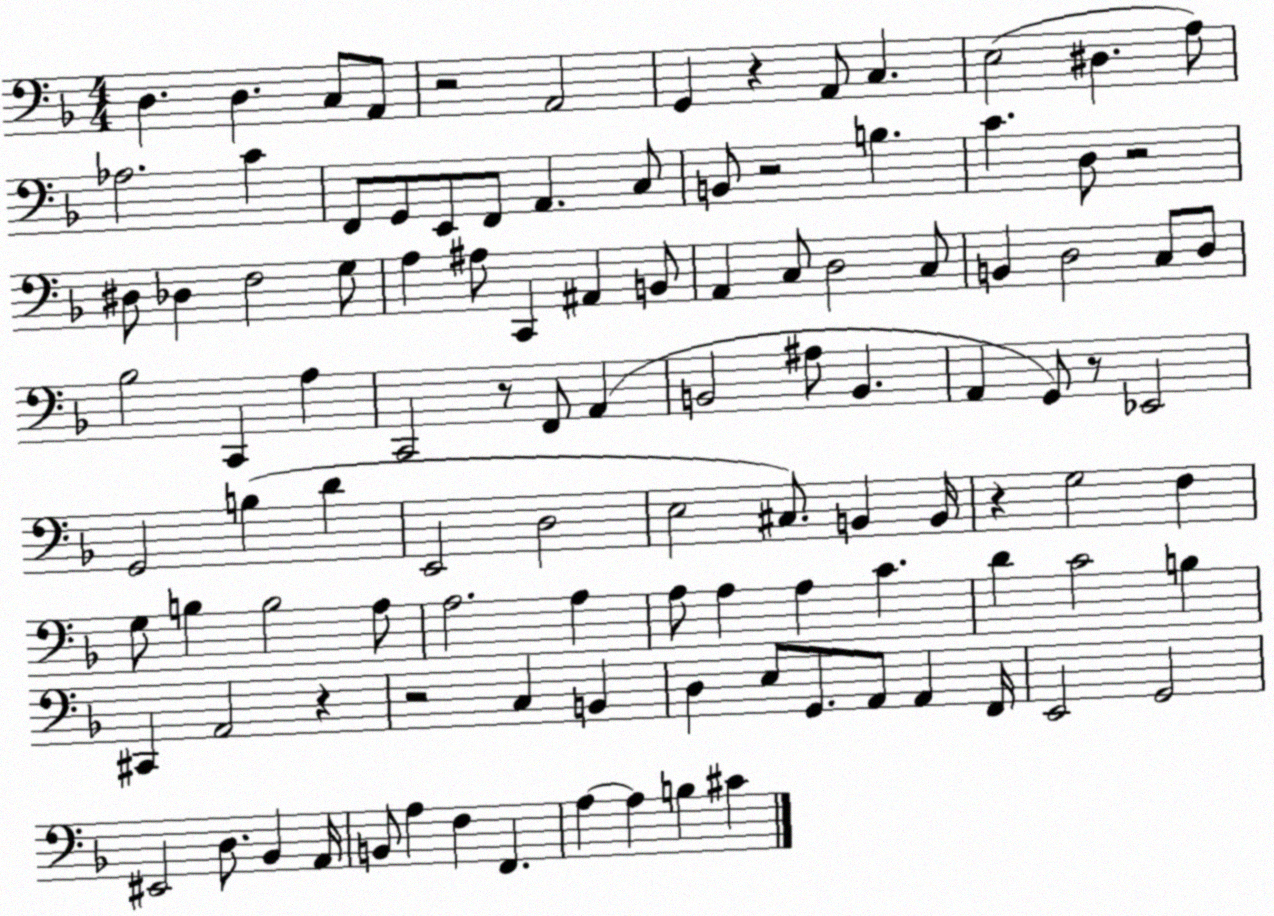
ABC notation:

X:1
T:
M:4/4
L:1/8
K:F clef=bass
D,3 D,3 C, A,, | z4 A,,4 | G,,2 z2 A,, C,3 | (E,4 ^D,3 A,) |
_A,6 C2 | F,, G,, E,, F,, A,,3 C, | =B,, z4 =B,3 | C3 D, z4 |
^D, _D,2 F,4 G, | A,2 ^A, C,,2 ^A,,2 =B,, | A,,2 C, D,4 C, | =B,,2 D,4 C, D, |
B,4 C,,2 A,2 | C,,4 z F,, (A,,2 | =B,,4 ^A, =B,,3 | A,,2 G,,) z _E,,4 |
G,,4 (=B,2 D2 | E,,4 D,4 | E,4 ^C,3/2) =B,,2 =B,,/2 | z2 G,4 F,2 |
G, =B,2 =B,4 A, | A,6 A,2 | A, A,2 A,2 C3 | D2 C4 =B,2 |
^C,,2 A,,4 z2 | z4 C,2 =B,,2 | D,2 E, G,,3/2 A,, A,,2 F,,/2 | E,,4 G,,4 |
^E,,4 D,3/2 B,,2 A,,/2 | =B,, A,2 F,2 F,,3 | A,2- A,2 =B,2 ^C2 |]